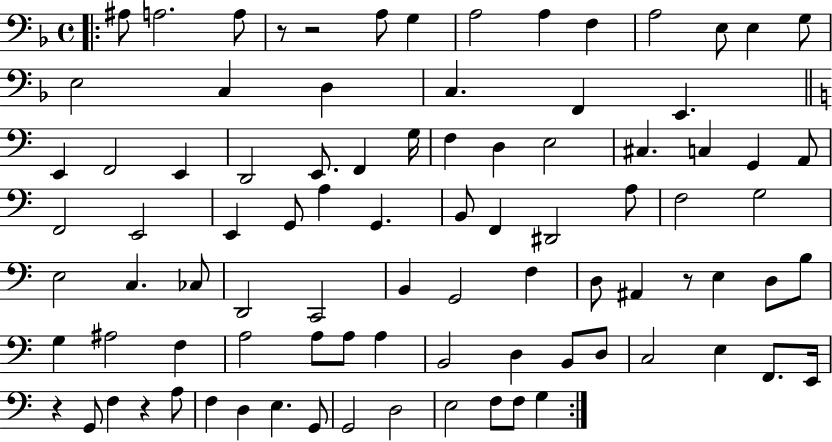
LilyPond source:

{
  \clef bass
  \time 4/4
  \defaultTimeSignature
  \key f \major
  \repeat volta 2 { \bar ".|:" ais8 a2. a8 | r8 r2 a8 g4 | a2 a4 f4 | a2 e8 e4 g8 | \break e2 c4 d4 | c4. f,4 e,4. | \bar "||" \break \key a \minor e,4 f,2 e,4 | d,2 e,8. f,4 g16 | f4 d4 e2 | cis4. c4 g,4 a,8 | \break f,2 e,2 | e,4 g,8 a4 g,4. | b,8 f,4 dis,2 a8 | f2 g2 | \break e2 c4. ces8 | d,2 c,2 | b,4 g,2 f4 | d8 ais,4 r8 e4 d8 b8 | \break g4 ais2 f4 | a2 a8 a8 a4 | b,2 d4 b,8 d8 | c2 e4 f,8. e,16 | \break r4 g,8 f4 r4 a8 | f4 d4 e4. g,8 | g,2 d2 | e2 f8 f8 g4 | \break }
}